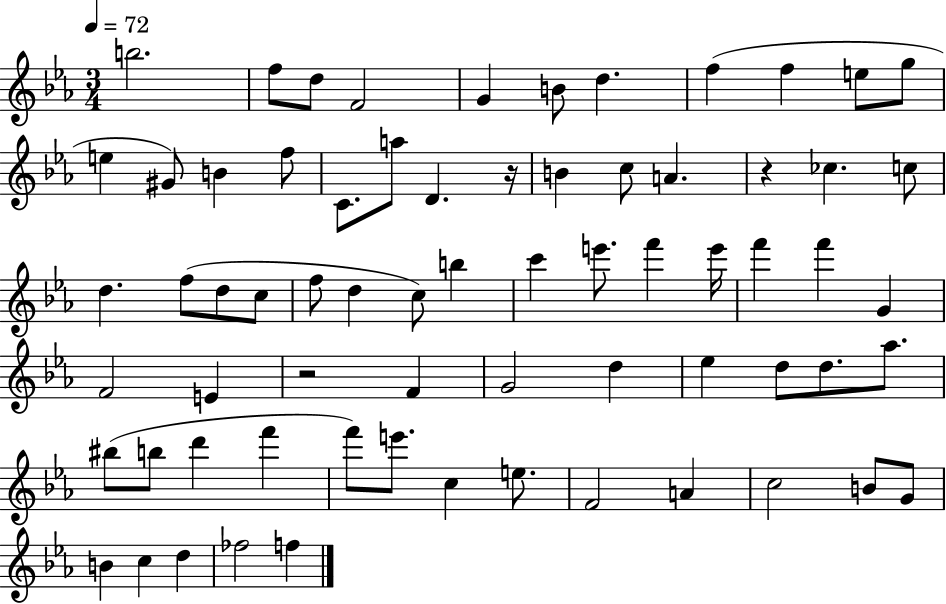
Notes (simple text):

B5/h. F5/e D5/e F4/h G4/q B4/e D5/q. F5/q F5/q E5/e G5/e E5/q G#4/e B4/q F5/e C4/e. A5/e D4/q. R/s B4/q C5/e A4/q. R/q Cb5/q. C5/e D5/q. F5/e D5/e C5/e F5/e D5/q C5/e B5/q C6/q E6/e. F6/q E6/s F6/q F6/q G4/q F4/h E4/q R/h F4/q G4/h D5/q Eb5/q D5/e D5/e. Ab5/e. B#5/e B5/e D6/q F6/q F6/e E6/e. C5/q E5/e. F4/h A4/q C5/h B4/e G4/e B4/q C5/q D5/q Fb5/h F5/q